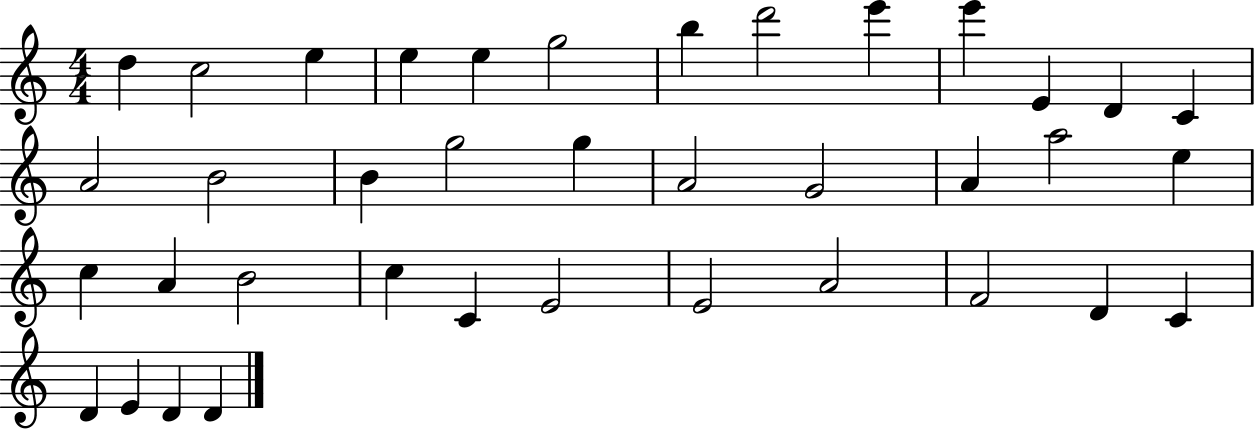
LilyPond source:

{
  \clef treble
  \numericTimeSignature
  \time 4/4
  \key c \major
  d''4 c''2 e''4 | e''4 e''4 g''2 | b''4 d'''2 e'''4 | e'''4 e'4 d'4 c'4 | \break a'2 b'2 | b'4 g''2 g''4 | a'2 g'2 | a'4 a''2 e''4 | \break c''4 a'4 b'2 | c''4 c'4 e'2 | e'2 a'2 | f'2 d'4 c'4 | \break d'4 e'4 d'4 d'4 | \bar "|."
}